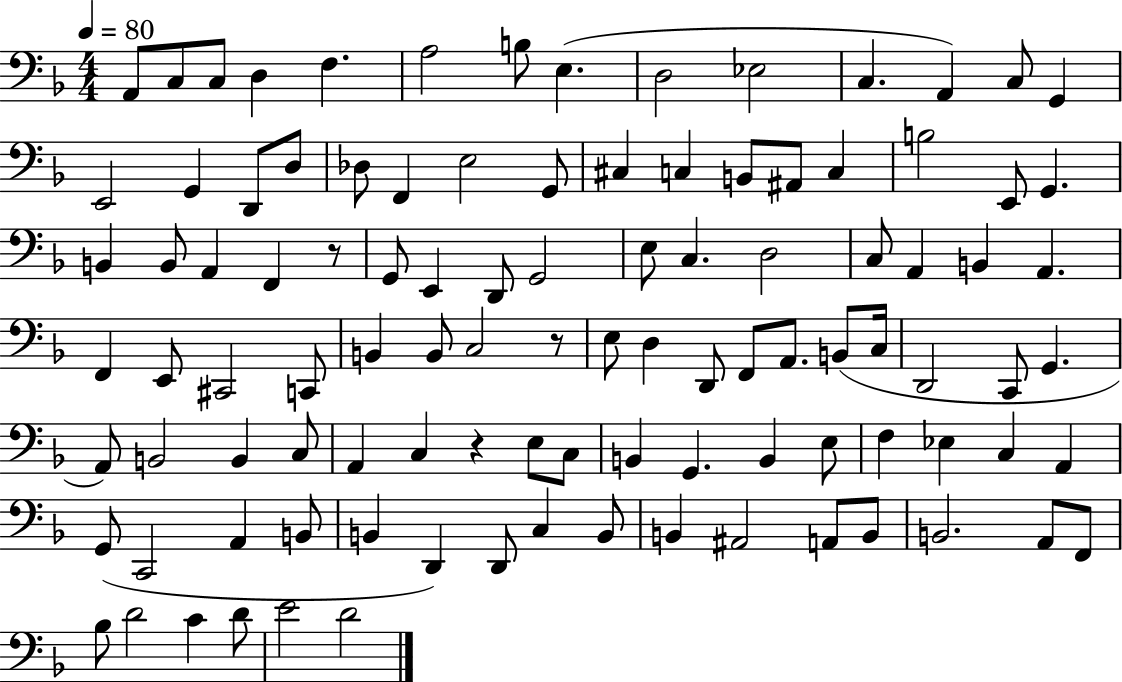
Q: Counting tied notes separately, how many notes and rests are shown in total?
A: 103